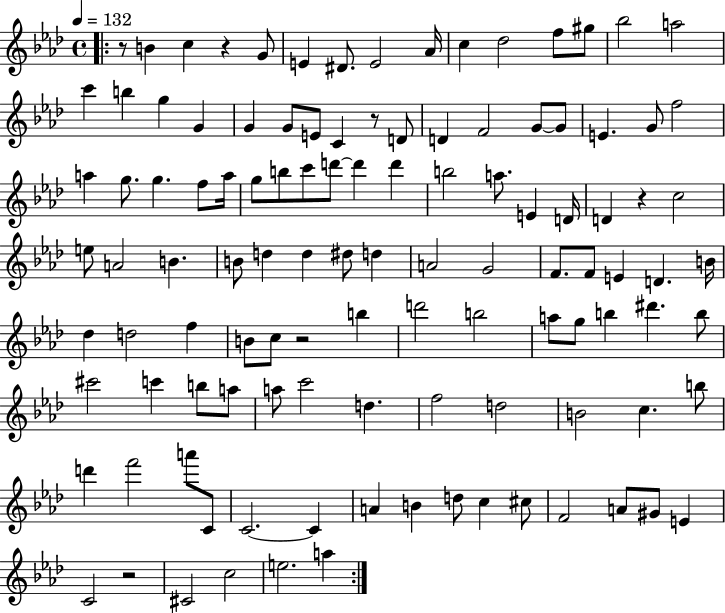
R/e B4/q C5/q R/q G4/e E4/q D#4/e. E4/h Ab4/s C5/q Db5/h F5/e G#5/e Bb5/h A5/h C6/q B5/q G5/q G4/q G4/q G4/e E4/e C4/q R/e D4/e D4/q F4/h G4/e G4/e E4/q. G4/e F5/h A5/q G5/e. G5/q. F5/e A5/s G5/e B5/e C6/e D6/e D6/q D6/q B5/h A5/e. E4/q D4/s D4/q R/q C5/h E5/e A4/h B4/q. B4/e D5/q D5/q D#5/e D5/q A4/h G4/h F4/e. F4/e E4/q D4/q. B4/s Db5/q D5/h F5/q B4/e C5/e R/h B5/q D6/h B5/h A5/e G5/e B5/q D#6/q. B5/e C#6/h C6/q B5/e A5/e A5/e C6/h D5/q. F5/h D5/h B4/h C5/q. B5/e D6/q F6/h A6/e C4/e C4/h. C4/q A4/q B4/q D5/e C5/q C#5/e F4/h A4/e G#4/e E4/q C4/h R/h C#4/h C5/h E5/h. A5/q